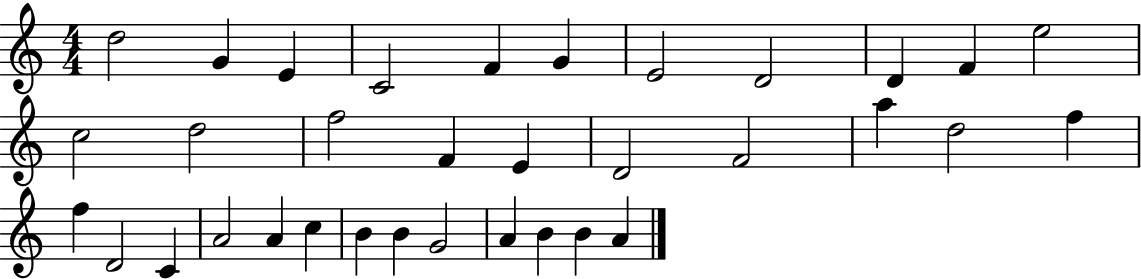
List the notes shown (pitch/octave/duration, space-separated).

D5/h G4/q E4/q C4/h F4/q G4/q E4/h D4/h D4/q F4/q E5/h C5/h D5/h F5/h F4/q E4/q D4/h F4/h A5/q D5/h F5/q F5/q D4/h C4/q A4/h A4/q C5/q B4/q B4/q G4/h A4/q B4/q B4/q A4/q